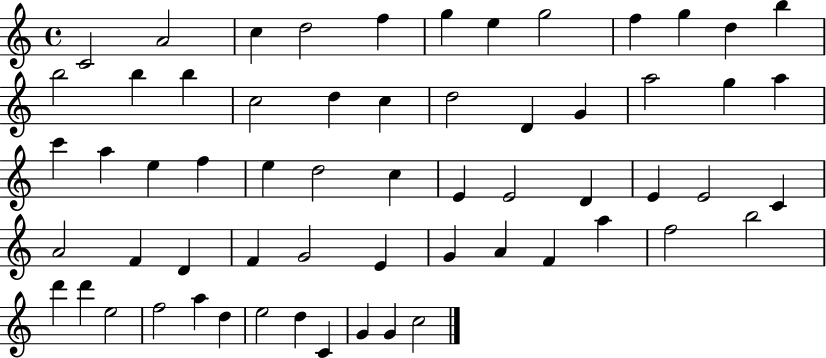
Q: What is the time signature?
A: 4/4